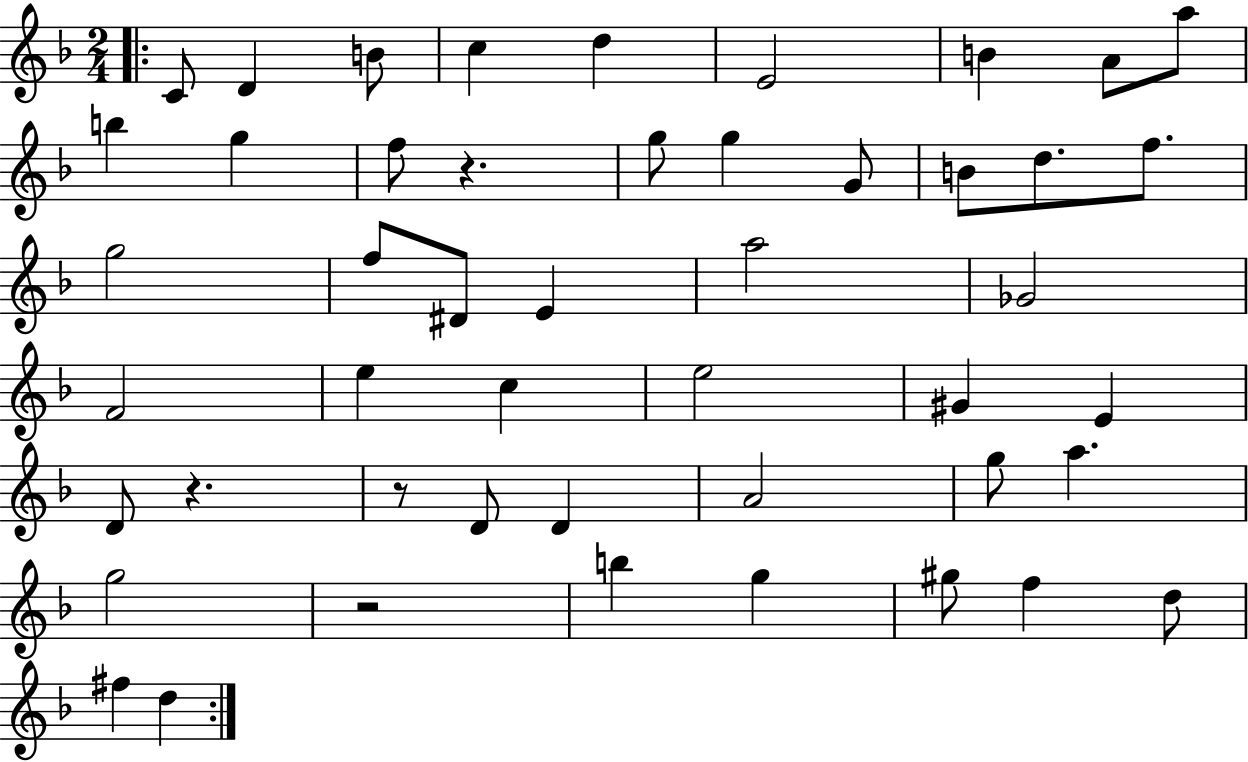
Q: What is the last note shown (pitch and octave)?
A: D5